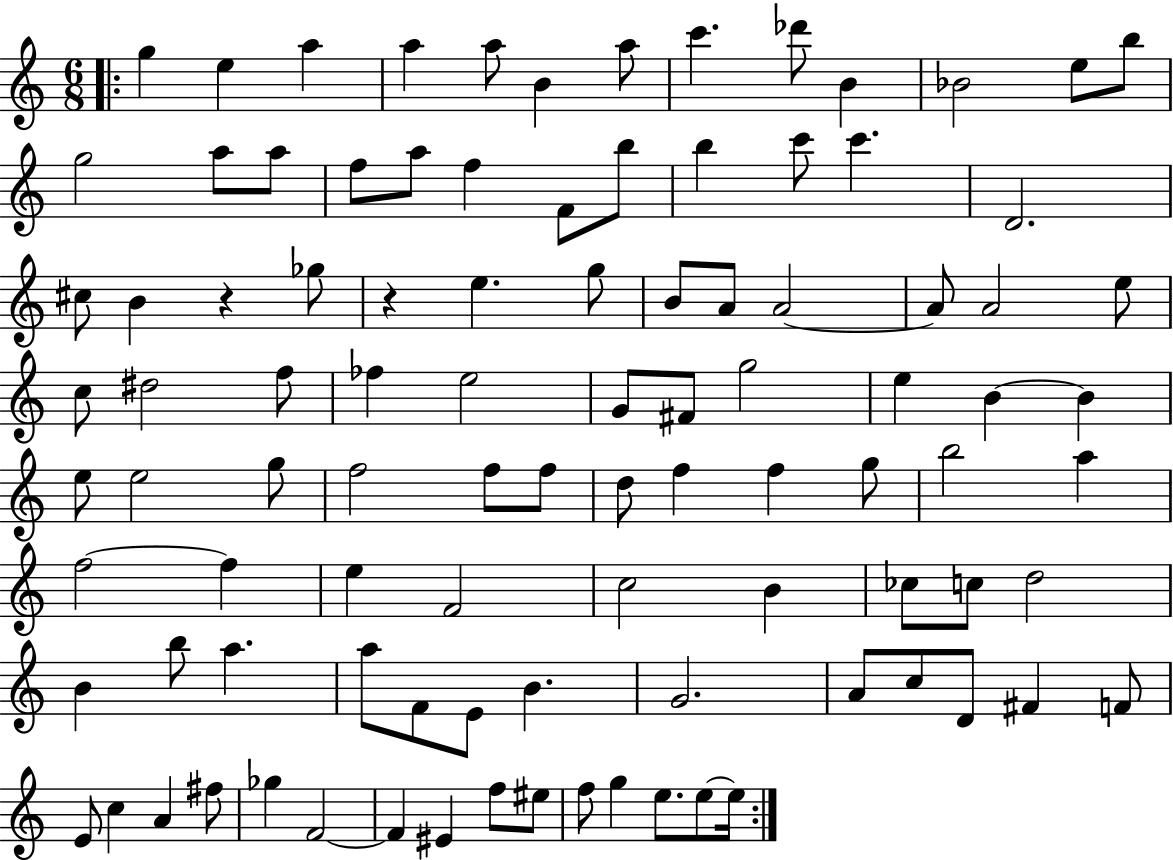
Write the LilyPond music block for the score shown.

{
  \clef treble
  \numericTimeSignature
  \time 6/8
  \key c \major
  \repeat volta 2 { \bar ".|:" g''4 e''4 a''4 | a''4 a''8 b'4 a''8 | c'''4. des'''8 b'4 | bes'2 e''8 b''8 | \break g''2 a''8 a''8 | f''8 a''8 f''4 f'8 b''8 | b''4 c'''8 c'''4. | d'2. | \break cis''8 b'4 r4 ges''8 | r4 e''4. g''8 | b'8 a'8 a'2~ | a'8 a'2 e''8 | \break c''8 dis''2 f''8 | fes''4 e''2 | g'8 fis'8 g''2 | e''4 b'4~ b'4 | \break e''8 e''2 g''8 | f''2 f''8 f''8 | d''8 f''4 f''4 g''8 | b''2 a''4 | \break f''2~ f''4 | e''4 f'2 | c''2 b'4 | ces''8 c''8 d''2 | \break b'4 b''8 a''4. | a''8 f'8 e'8 b'4. | g'2. | a'8 c''8 d'8 fis'4 f'8 | \break e'8 c''4 a'4 fis''8 | ges''4 f'2~ | f'4 eis'4 f''8 eis''8 | f''8 g''4 e''8. e''8~ e''16 | \break }
}